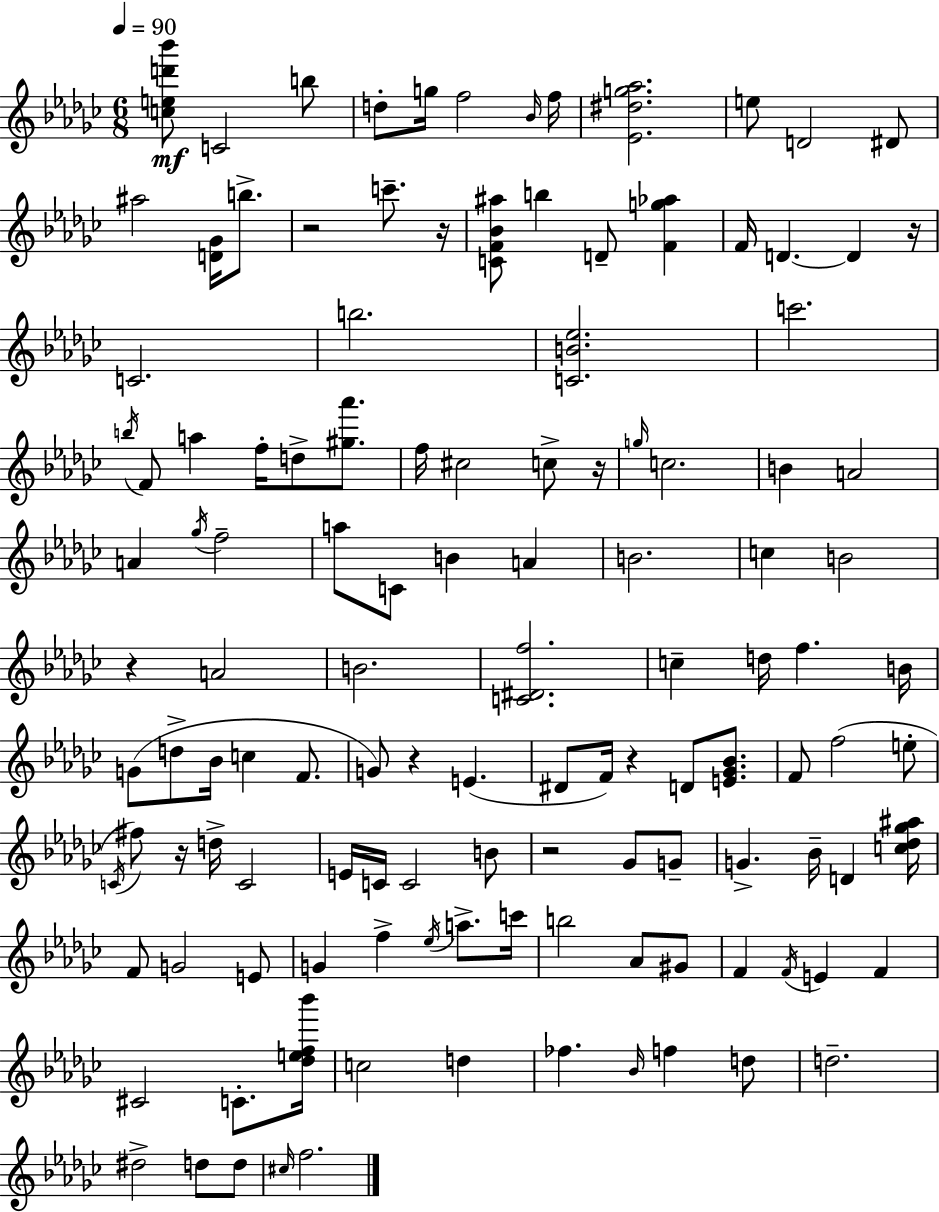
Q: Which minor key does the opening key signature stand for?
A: Eb minor